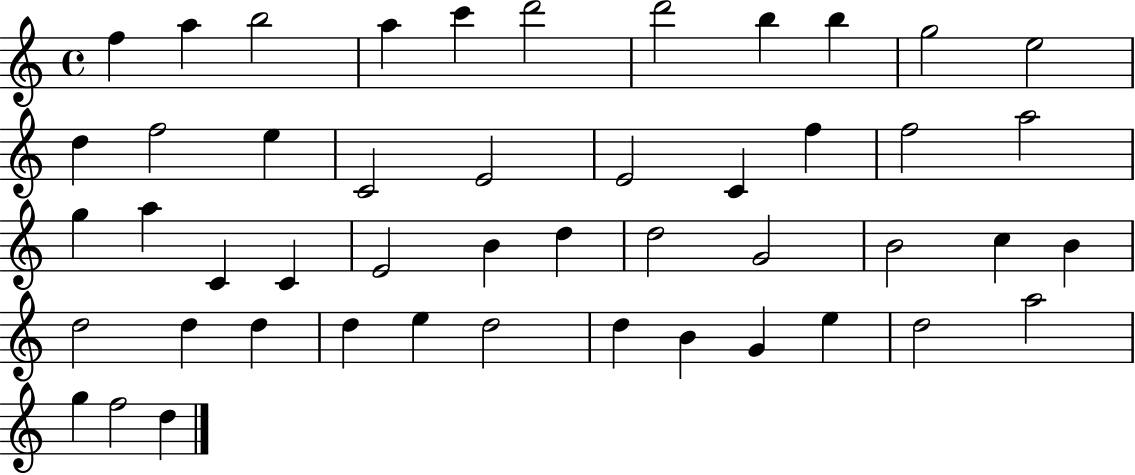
X:1
T:
M:C
L:1/8
K:C
f2 a2 b4 | a2 c'2 d'4 | d'4 b2 b2 | g4 e4 |
d2 f4 e2 | C4 E4 | E4 C2 f2 | f4 a4 |
g2 a2 C2 C2 | E4 B2 d2 | d4 G4 | B4 c2 B2 |
d4 d2 d2 | d2 e2 d4 | d2 B2 G2 e2 | d4 a4 |
g2 f4 d2 |]